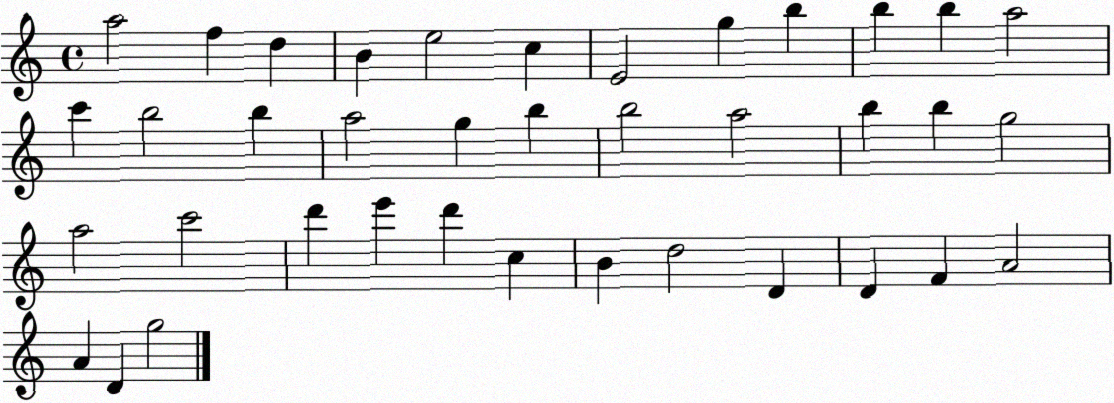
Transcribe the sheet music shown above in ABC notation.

X:1
T:
M:C
L:1/8
K:C
a4 f2 d2 | B2 e4 c2 | E4 g2 b2 | b2 b2 a4 |
c'2 b4 b2 | a4 g2 b2 | b4 a4 | b2 b2 g4 |
a4 c'4 | d'2 e'2 d'2 c2 | B2 d4 D2 | D2 F2 A4 |
A2 D2 g4 |]